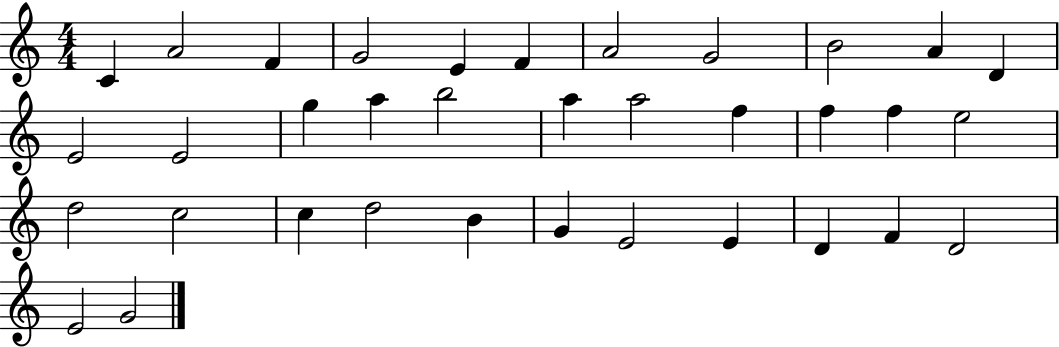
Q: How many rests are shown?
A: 0